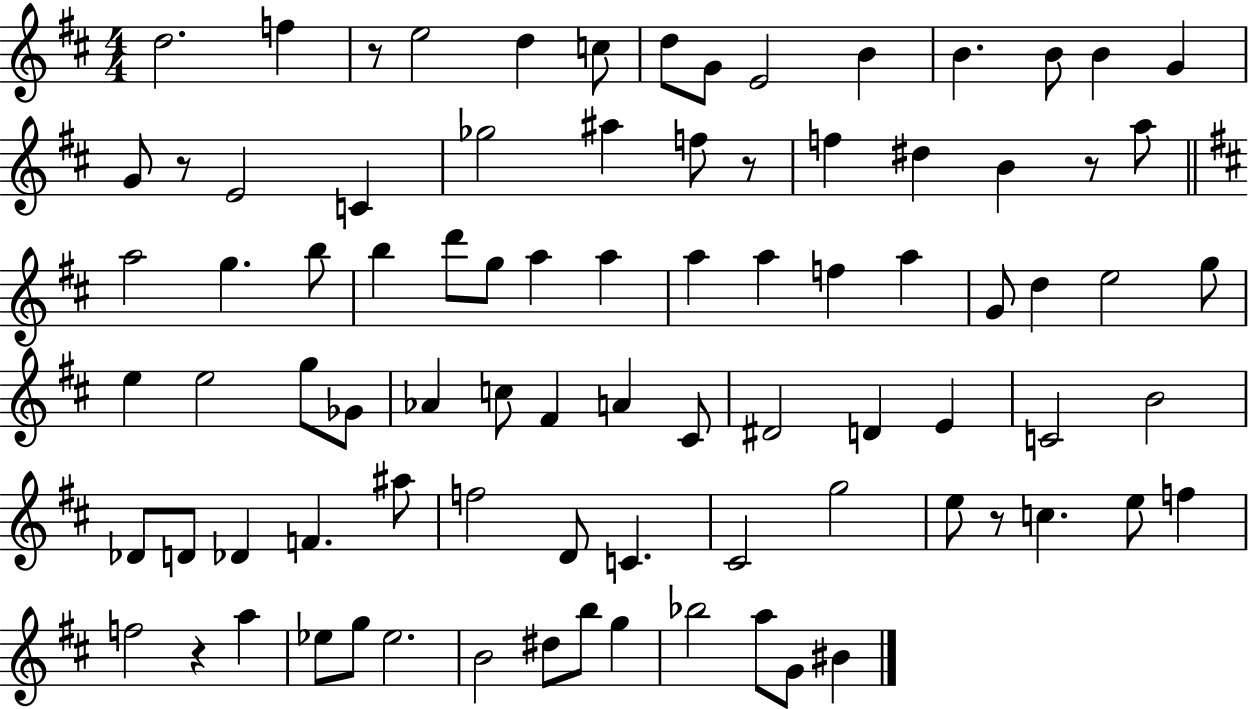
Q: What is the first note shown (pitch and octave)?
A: D5